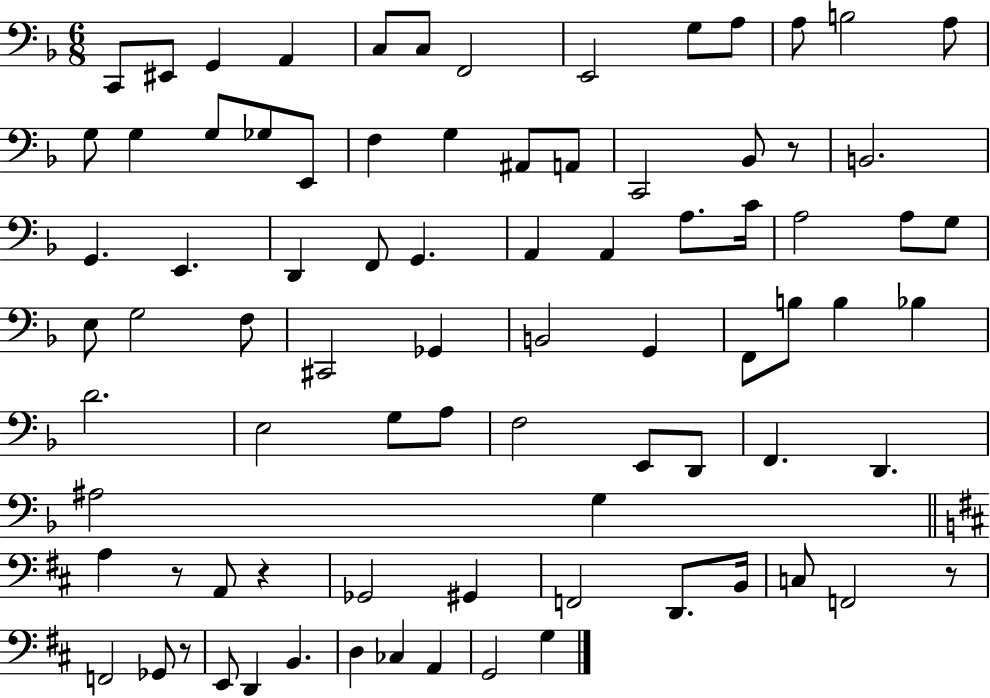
C2/e E#2/e G2/q A2/q C3/e C3/e F2/h E2/h G3/e A3/e A3/e B3/h A3/e G3/e G3/q G3/e Gb3/e E2/e F3/q G3/q A#2/e A2/e C2/h Bb2/e R/e B2/h. G2/q. E2/q. D2/q F2/e G2/q. A2/q A2/q A3/e. C4/s A3/h A3/e G3/e E3/e G3/h F3/e C#2/h Gb2/q B2/h G2/q F2/e B3/e B3/q Bb3/q D4/h. E3/h G3/e A3/e F3/h E2/e D2/e F2/q. D2/q. A#3/h G3/q A3/q R/e A2/e R/q Gb2/h G#2/q F2/h D2/e. B2/s C3/e F2/h R/e F2/h Gb2/e R/e E2/e D2/q B2/q. D3/q Cb3/q A2/q G2/h G3/q